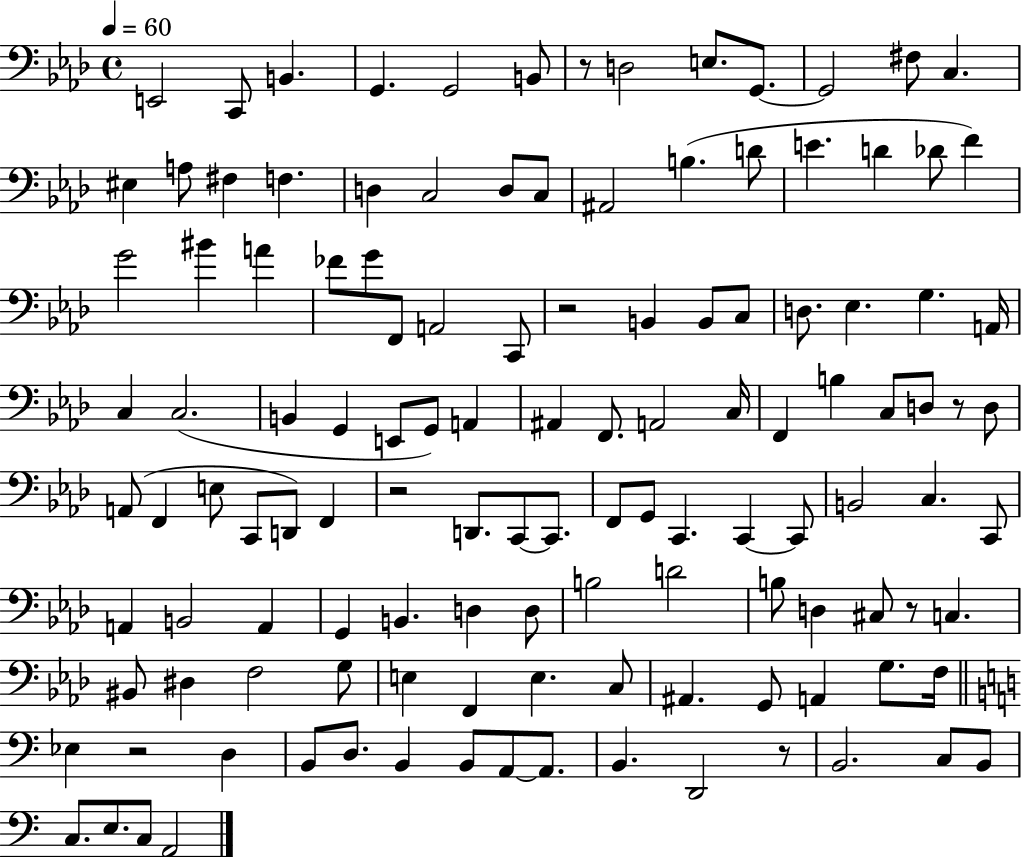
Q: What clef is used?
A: bass